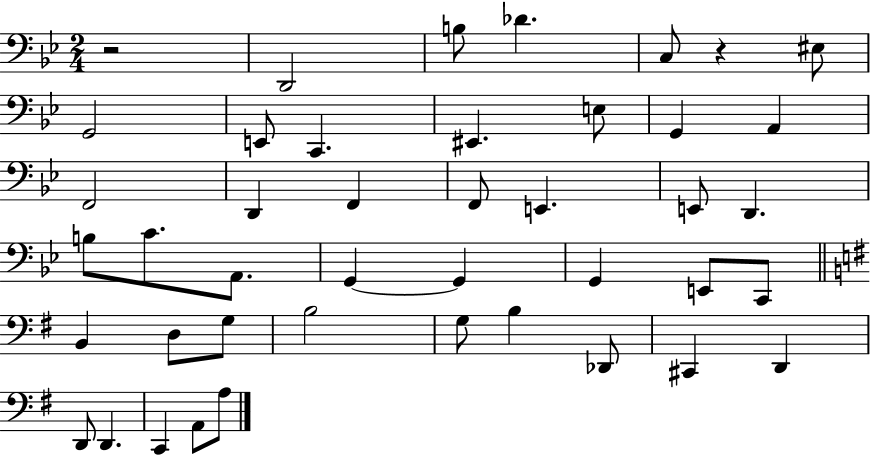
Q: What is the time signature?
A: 2/4